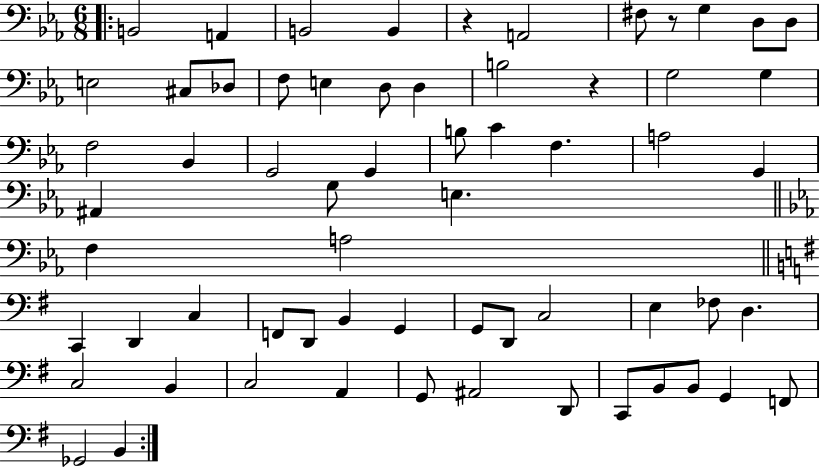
{
  \clef bass
  \numericTimeSignature
  \time 6/8
  \key ees \major
  \repeat volta 2 { \bar ".|:" b,2 a,4 | b,2 b,4 | r4 a,2 | fis8 r8 g4 d8 d8 | \break e2 cis8 des8 | f8 e4 d8 d4 | b2 r4 | g2 g4 | \break f2 bes,4 | g,2 g,4 | b8 c'4 f4. | a2 g,4 | \break ais,4 g8 e4. | \bar "||" \break \key ees \major f4 a2 | \bar "||" \break \key g \major c,4 d,4 c4 | f,8 d,8 b,4 g,4 | g,8 d,8 c2 | e4 fes8 d4. | \break c2 b,4 | c2 a,4 | g,8 ais,2 d,8 | c,8 b,8 b,8 g,4 f,8 | \break ges,2 b,4 | }
}